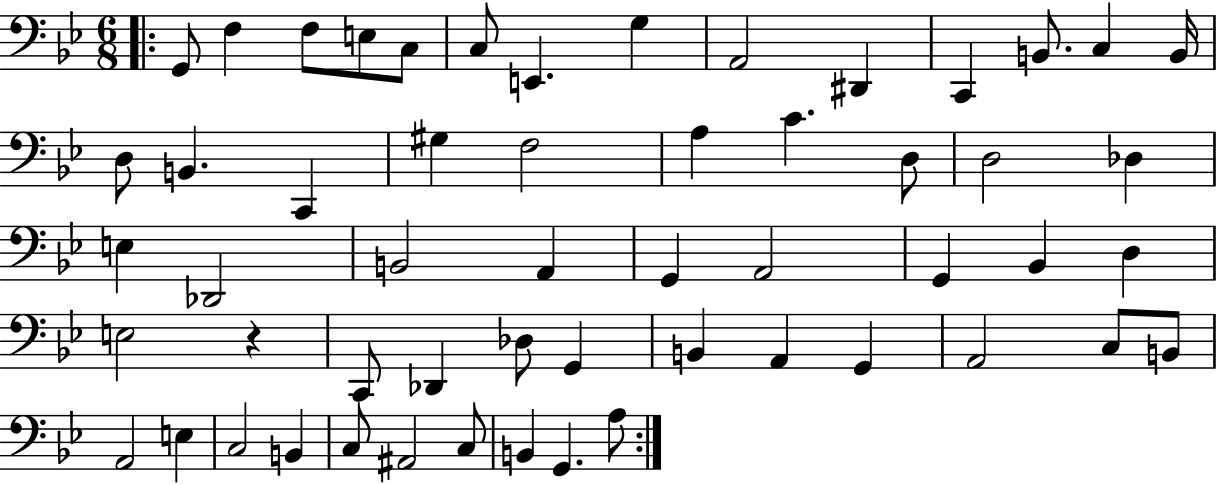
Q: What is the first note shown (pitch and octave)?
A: G2